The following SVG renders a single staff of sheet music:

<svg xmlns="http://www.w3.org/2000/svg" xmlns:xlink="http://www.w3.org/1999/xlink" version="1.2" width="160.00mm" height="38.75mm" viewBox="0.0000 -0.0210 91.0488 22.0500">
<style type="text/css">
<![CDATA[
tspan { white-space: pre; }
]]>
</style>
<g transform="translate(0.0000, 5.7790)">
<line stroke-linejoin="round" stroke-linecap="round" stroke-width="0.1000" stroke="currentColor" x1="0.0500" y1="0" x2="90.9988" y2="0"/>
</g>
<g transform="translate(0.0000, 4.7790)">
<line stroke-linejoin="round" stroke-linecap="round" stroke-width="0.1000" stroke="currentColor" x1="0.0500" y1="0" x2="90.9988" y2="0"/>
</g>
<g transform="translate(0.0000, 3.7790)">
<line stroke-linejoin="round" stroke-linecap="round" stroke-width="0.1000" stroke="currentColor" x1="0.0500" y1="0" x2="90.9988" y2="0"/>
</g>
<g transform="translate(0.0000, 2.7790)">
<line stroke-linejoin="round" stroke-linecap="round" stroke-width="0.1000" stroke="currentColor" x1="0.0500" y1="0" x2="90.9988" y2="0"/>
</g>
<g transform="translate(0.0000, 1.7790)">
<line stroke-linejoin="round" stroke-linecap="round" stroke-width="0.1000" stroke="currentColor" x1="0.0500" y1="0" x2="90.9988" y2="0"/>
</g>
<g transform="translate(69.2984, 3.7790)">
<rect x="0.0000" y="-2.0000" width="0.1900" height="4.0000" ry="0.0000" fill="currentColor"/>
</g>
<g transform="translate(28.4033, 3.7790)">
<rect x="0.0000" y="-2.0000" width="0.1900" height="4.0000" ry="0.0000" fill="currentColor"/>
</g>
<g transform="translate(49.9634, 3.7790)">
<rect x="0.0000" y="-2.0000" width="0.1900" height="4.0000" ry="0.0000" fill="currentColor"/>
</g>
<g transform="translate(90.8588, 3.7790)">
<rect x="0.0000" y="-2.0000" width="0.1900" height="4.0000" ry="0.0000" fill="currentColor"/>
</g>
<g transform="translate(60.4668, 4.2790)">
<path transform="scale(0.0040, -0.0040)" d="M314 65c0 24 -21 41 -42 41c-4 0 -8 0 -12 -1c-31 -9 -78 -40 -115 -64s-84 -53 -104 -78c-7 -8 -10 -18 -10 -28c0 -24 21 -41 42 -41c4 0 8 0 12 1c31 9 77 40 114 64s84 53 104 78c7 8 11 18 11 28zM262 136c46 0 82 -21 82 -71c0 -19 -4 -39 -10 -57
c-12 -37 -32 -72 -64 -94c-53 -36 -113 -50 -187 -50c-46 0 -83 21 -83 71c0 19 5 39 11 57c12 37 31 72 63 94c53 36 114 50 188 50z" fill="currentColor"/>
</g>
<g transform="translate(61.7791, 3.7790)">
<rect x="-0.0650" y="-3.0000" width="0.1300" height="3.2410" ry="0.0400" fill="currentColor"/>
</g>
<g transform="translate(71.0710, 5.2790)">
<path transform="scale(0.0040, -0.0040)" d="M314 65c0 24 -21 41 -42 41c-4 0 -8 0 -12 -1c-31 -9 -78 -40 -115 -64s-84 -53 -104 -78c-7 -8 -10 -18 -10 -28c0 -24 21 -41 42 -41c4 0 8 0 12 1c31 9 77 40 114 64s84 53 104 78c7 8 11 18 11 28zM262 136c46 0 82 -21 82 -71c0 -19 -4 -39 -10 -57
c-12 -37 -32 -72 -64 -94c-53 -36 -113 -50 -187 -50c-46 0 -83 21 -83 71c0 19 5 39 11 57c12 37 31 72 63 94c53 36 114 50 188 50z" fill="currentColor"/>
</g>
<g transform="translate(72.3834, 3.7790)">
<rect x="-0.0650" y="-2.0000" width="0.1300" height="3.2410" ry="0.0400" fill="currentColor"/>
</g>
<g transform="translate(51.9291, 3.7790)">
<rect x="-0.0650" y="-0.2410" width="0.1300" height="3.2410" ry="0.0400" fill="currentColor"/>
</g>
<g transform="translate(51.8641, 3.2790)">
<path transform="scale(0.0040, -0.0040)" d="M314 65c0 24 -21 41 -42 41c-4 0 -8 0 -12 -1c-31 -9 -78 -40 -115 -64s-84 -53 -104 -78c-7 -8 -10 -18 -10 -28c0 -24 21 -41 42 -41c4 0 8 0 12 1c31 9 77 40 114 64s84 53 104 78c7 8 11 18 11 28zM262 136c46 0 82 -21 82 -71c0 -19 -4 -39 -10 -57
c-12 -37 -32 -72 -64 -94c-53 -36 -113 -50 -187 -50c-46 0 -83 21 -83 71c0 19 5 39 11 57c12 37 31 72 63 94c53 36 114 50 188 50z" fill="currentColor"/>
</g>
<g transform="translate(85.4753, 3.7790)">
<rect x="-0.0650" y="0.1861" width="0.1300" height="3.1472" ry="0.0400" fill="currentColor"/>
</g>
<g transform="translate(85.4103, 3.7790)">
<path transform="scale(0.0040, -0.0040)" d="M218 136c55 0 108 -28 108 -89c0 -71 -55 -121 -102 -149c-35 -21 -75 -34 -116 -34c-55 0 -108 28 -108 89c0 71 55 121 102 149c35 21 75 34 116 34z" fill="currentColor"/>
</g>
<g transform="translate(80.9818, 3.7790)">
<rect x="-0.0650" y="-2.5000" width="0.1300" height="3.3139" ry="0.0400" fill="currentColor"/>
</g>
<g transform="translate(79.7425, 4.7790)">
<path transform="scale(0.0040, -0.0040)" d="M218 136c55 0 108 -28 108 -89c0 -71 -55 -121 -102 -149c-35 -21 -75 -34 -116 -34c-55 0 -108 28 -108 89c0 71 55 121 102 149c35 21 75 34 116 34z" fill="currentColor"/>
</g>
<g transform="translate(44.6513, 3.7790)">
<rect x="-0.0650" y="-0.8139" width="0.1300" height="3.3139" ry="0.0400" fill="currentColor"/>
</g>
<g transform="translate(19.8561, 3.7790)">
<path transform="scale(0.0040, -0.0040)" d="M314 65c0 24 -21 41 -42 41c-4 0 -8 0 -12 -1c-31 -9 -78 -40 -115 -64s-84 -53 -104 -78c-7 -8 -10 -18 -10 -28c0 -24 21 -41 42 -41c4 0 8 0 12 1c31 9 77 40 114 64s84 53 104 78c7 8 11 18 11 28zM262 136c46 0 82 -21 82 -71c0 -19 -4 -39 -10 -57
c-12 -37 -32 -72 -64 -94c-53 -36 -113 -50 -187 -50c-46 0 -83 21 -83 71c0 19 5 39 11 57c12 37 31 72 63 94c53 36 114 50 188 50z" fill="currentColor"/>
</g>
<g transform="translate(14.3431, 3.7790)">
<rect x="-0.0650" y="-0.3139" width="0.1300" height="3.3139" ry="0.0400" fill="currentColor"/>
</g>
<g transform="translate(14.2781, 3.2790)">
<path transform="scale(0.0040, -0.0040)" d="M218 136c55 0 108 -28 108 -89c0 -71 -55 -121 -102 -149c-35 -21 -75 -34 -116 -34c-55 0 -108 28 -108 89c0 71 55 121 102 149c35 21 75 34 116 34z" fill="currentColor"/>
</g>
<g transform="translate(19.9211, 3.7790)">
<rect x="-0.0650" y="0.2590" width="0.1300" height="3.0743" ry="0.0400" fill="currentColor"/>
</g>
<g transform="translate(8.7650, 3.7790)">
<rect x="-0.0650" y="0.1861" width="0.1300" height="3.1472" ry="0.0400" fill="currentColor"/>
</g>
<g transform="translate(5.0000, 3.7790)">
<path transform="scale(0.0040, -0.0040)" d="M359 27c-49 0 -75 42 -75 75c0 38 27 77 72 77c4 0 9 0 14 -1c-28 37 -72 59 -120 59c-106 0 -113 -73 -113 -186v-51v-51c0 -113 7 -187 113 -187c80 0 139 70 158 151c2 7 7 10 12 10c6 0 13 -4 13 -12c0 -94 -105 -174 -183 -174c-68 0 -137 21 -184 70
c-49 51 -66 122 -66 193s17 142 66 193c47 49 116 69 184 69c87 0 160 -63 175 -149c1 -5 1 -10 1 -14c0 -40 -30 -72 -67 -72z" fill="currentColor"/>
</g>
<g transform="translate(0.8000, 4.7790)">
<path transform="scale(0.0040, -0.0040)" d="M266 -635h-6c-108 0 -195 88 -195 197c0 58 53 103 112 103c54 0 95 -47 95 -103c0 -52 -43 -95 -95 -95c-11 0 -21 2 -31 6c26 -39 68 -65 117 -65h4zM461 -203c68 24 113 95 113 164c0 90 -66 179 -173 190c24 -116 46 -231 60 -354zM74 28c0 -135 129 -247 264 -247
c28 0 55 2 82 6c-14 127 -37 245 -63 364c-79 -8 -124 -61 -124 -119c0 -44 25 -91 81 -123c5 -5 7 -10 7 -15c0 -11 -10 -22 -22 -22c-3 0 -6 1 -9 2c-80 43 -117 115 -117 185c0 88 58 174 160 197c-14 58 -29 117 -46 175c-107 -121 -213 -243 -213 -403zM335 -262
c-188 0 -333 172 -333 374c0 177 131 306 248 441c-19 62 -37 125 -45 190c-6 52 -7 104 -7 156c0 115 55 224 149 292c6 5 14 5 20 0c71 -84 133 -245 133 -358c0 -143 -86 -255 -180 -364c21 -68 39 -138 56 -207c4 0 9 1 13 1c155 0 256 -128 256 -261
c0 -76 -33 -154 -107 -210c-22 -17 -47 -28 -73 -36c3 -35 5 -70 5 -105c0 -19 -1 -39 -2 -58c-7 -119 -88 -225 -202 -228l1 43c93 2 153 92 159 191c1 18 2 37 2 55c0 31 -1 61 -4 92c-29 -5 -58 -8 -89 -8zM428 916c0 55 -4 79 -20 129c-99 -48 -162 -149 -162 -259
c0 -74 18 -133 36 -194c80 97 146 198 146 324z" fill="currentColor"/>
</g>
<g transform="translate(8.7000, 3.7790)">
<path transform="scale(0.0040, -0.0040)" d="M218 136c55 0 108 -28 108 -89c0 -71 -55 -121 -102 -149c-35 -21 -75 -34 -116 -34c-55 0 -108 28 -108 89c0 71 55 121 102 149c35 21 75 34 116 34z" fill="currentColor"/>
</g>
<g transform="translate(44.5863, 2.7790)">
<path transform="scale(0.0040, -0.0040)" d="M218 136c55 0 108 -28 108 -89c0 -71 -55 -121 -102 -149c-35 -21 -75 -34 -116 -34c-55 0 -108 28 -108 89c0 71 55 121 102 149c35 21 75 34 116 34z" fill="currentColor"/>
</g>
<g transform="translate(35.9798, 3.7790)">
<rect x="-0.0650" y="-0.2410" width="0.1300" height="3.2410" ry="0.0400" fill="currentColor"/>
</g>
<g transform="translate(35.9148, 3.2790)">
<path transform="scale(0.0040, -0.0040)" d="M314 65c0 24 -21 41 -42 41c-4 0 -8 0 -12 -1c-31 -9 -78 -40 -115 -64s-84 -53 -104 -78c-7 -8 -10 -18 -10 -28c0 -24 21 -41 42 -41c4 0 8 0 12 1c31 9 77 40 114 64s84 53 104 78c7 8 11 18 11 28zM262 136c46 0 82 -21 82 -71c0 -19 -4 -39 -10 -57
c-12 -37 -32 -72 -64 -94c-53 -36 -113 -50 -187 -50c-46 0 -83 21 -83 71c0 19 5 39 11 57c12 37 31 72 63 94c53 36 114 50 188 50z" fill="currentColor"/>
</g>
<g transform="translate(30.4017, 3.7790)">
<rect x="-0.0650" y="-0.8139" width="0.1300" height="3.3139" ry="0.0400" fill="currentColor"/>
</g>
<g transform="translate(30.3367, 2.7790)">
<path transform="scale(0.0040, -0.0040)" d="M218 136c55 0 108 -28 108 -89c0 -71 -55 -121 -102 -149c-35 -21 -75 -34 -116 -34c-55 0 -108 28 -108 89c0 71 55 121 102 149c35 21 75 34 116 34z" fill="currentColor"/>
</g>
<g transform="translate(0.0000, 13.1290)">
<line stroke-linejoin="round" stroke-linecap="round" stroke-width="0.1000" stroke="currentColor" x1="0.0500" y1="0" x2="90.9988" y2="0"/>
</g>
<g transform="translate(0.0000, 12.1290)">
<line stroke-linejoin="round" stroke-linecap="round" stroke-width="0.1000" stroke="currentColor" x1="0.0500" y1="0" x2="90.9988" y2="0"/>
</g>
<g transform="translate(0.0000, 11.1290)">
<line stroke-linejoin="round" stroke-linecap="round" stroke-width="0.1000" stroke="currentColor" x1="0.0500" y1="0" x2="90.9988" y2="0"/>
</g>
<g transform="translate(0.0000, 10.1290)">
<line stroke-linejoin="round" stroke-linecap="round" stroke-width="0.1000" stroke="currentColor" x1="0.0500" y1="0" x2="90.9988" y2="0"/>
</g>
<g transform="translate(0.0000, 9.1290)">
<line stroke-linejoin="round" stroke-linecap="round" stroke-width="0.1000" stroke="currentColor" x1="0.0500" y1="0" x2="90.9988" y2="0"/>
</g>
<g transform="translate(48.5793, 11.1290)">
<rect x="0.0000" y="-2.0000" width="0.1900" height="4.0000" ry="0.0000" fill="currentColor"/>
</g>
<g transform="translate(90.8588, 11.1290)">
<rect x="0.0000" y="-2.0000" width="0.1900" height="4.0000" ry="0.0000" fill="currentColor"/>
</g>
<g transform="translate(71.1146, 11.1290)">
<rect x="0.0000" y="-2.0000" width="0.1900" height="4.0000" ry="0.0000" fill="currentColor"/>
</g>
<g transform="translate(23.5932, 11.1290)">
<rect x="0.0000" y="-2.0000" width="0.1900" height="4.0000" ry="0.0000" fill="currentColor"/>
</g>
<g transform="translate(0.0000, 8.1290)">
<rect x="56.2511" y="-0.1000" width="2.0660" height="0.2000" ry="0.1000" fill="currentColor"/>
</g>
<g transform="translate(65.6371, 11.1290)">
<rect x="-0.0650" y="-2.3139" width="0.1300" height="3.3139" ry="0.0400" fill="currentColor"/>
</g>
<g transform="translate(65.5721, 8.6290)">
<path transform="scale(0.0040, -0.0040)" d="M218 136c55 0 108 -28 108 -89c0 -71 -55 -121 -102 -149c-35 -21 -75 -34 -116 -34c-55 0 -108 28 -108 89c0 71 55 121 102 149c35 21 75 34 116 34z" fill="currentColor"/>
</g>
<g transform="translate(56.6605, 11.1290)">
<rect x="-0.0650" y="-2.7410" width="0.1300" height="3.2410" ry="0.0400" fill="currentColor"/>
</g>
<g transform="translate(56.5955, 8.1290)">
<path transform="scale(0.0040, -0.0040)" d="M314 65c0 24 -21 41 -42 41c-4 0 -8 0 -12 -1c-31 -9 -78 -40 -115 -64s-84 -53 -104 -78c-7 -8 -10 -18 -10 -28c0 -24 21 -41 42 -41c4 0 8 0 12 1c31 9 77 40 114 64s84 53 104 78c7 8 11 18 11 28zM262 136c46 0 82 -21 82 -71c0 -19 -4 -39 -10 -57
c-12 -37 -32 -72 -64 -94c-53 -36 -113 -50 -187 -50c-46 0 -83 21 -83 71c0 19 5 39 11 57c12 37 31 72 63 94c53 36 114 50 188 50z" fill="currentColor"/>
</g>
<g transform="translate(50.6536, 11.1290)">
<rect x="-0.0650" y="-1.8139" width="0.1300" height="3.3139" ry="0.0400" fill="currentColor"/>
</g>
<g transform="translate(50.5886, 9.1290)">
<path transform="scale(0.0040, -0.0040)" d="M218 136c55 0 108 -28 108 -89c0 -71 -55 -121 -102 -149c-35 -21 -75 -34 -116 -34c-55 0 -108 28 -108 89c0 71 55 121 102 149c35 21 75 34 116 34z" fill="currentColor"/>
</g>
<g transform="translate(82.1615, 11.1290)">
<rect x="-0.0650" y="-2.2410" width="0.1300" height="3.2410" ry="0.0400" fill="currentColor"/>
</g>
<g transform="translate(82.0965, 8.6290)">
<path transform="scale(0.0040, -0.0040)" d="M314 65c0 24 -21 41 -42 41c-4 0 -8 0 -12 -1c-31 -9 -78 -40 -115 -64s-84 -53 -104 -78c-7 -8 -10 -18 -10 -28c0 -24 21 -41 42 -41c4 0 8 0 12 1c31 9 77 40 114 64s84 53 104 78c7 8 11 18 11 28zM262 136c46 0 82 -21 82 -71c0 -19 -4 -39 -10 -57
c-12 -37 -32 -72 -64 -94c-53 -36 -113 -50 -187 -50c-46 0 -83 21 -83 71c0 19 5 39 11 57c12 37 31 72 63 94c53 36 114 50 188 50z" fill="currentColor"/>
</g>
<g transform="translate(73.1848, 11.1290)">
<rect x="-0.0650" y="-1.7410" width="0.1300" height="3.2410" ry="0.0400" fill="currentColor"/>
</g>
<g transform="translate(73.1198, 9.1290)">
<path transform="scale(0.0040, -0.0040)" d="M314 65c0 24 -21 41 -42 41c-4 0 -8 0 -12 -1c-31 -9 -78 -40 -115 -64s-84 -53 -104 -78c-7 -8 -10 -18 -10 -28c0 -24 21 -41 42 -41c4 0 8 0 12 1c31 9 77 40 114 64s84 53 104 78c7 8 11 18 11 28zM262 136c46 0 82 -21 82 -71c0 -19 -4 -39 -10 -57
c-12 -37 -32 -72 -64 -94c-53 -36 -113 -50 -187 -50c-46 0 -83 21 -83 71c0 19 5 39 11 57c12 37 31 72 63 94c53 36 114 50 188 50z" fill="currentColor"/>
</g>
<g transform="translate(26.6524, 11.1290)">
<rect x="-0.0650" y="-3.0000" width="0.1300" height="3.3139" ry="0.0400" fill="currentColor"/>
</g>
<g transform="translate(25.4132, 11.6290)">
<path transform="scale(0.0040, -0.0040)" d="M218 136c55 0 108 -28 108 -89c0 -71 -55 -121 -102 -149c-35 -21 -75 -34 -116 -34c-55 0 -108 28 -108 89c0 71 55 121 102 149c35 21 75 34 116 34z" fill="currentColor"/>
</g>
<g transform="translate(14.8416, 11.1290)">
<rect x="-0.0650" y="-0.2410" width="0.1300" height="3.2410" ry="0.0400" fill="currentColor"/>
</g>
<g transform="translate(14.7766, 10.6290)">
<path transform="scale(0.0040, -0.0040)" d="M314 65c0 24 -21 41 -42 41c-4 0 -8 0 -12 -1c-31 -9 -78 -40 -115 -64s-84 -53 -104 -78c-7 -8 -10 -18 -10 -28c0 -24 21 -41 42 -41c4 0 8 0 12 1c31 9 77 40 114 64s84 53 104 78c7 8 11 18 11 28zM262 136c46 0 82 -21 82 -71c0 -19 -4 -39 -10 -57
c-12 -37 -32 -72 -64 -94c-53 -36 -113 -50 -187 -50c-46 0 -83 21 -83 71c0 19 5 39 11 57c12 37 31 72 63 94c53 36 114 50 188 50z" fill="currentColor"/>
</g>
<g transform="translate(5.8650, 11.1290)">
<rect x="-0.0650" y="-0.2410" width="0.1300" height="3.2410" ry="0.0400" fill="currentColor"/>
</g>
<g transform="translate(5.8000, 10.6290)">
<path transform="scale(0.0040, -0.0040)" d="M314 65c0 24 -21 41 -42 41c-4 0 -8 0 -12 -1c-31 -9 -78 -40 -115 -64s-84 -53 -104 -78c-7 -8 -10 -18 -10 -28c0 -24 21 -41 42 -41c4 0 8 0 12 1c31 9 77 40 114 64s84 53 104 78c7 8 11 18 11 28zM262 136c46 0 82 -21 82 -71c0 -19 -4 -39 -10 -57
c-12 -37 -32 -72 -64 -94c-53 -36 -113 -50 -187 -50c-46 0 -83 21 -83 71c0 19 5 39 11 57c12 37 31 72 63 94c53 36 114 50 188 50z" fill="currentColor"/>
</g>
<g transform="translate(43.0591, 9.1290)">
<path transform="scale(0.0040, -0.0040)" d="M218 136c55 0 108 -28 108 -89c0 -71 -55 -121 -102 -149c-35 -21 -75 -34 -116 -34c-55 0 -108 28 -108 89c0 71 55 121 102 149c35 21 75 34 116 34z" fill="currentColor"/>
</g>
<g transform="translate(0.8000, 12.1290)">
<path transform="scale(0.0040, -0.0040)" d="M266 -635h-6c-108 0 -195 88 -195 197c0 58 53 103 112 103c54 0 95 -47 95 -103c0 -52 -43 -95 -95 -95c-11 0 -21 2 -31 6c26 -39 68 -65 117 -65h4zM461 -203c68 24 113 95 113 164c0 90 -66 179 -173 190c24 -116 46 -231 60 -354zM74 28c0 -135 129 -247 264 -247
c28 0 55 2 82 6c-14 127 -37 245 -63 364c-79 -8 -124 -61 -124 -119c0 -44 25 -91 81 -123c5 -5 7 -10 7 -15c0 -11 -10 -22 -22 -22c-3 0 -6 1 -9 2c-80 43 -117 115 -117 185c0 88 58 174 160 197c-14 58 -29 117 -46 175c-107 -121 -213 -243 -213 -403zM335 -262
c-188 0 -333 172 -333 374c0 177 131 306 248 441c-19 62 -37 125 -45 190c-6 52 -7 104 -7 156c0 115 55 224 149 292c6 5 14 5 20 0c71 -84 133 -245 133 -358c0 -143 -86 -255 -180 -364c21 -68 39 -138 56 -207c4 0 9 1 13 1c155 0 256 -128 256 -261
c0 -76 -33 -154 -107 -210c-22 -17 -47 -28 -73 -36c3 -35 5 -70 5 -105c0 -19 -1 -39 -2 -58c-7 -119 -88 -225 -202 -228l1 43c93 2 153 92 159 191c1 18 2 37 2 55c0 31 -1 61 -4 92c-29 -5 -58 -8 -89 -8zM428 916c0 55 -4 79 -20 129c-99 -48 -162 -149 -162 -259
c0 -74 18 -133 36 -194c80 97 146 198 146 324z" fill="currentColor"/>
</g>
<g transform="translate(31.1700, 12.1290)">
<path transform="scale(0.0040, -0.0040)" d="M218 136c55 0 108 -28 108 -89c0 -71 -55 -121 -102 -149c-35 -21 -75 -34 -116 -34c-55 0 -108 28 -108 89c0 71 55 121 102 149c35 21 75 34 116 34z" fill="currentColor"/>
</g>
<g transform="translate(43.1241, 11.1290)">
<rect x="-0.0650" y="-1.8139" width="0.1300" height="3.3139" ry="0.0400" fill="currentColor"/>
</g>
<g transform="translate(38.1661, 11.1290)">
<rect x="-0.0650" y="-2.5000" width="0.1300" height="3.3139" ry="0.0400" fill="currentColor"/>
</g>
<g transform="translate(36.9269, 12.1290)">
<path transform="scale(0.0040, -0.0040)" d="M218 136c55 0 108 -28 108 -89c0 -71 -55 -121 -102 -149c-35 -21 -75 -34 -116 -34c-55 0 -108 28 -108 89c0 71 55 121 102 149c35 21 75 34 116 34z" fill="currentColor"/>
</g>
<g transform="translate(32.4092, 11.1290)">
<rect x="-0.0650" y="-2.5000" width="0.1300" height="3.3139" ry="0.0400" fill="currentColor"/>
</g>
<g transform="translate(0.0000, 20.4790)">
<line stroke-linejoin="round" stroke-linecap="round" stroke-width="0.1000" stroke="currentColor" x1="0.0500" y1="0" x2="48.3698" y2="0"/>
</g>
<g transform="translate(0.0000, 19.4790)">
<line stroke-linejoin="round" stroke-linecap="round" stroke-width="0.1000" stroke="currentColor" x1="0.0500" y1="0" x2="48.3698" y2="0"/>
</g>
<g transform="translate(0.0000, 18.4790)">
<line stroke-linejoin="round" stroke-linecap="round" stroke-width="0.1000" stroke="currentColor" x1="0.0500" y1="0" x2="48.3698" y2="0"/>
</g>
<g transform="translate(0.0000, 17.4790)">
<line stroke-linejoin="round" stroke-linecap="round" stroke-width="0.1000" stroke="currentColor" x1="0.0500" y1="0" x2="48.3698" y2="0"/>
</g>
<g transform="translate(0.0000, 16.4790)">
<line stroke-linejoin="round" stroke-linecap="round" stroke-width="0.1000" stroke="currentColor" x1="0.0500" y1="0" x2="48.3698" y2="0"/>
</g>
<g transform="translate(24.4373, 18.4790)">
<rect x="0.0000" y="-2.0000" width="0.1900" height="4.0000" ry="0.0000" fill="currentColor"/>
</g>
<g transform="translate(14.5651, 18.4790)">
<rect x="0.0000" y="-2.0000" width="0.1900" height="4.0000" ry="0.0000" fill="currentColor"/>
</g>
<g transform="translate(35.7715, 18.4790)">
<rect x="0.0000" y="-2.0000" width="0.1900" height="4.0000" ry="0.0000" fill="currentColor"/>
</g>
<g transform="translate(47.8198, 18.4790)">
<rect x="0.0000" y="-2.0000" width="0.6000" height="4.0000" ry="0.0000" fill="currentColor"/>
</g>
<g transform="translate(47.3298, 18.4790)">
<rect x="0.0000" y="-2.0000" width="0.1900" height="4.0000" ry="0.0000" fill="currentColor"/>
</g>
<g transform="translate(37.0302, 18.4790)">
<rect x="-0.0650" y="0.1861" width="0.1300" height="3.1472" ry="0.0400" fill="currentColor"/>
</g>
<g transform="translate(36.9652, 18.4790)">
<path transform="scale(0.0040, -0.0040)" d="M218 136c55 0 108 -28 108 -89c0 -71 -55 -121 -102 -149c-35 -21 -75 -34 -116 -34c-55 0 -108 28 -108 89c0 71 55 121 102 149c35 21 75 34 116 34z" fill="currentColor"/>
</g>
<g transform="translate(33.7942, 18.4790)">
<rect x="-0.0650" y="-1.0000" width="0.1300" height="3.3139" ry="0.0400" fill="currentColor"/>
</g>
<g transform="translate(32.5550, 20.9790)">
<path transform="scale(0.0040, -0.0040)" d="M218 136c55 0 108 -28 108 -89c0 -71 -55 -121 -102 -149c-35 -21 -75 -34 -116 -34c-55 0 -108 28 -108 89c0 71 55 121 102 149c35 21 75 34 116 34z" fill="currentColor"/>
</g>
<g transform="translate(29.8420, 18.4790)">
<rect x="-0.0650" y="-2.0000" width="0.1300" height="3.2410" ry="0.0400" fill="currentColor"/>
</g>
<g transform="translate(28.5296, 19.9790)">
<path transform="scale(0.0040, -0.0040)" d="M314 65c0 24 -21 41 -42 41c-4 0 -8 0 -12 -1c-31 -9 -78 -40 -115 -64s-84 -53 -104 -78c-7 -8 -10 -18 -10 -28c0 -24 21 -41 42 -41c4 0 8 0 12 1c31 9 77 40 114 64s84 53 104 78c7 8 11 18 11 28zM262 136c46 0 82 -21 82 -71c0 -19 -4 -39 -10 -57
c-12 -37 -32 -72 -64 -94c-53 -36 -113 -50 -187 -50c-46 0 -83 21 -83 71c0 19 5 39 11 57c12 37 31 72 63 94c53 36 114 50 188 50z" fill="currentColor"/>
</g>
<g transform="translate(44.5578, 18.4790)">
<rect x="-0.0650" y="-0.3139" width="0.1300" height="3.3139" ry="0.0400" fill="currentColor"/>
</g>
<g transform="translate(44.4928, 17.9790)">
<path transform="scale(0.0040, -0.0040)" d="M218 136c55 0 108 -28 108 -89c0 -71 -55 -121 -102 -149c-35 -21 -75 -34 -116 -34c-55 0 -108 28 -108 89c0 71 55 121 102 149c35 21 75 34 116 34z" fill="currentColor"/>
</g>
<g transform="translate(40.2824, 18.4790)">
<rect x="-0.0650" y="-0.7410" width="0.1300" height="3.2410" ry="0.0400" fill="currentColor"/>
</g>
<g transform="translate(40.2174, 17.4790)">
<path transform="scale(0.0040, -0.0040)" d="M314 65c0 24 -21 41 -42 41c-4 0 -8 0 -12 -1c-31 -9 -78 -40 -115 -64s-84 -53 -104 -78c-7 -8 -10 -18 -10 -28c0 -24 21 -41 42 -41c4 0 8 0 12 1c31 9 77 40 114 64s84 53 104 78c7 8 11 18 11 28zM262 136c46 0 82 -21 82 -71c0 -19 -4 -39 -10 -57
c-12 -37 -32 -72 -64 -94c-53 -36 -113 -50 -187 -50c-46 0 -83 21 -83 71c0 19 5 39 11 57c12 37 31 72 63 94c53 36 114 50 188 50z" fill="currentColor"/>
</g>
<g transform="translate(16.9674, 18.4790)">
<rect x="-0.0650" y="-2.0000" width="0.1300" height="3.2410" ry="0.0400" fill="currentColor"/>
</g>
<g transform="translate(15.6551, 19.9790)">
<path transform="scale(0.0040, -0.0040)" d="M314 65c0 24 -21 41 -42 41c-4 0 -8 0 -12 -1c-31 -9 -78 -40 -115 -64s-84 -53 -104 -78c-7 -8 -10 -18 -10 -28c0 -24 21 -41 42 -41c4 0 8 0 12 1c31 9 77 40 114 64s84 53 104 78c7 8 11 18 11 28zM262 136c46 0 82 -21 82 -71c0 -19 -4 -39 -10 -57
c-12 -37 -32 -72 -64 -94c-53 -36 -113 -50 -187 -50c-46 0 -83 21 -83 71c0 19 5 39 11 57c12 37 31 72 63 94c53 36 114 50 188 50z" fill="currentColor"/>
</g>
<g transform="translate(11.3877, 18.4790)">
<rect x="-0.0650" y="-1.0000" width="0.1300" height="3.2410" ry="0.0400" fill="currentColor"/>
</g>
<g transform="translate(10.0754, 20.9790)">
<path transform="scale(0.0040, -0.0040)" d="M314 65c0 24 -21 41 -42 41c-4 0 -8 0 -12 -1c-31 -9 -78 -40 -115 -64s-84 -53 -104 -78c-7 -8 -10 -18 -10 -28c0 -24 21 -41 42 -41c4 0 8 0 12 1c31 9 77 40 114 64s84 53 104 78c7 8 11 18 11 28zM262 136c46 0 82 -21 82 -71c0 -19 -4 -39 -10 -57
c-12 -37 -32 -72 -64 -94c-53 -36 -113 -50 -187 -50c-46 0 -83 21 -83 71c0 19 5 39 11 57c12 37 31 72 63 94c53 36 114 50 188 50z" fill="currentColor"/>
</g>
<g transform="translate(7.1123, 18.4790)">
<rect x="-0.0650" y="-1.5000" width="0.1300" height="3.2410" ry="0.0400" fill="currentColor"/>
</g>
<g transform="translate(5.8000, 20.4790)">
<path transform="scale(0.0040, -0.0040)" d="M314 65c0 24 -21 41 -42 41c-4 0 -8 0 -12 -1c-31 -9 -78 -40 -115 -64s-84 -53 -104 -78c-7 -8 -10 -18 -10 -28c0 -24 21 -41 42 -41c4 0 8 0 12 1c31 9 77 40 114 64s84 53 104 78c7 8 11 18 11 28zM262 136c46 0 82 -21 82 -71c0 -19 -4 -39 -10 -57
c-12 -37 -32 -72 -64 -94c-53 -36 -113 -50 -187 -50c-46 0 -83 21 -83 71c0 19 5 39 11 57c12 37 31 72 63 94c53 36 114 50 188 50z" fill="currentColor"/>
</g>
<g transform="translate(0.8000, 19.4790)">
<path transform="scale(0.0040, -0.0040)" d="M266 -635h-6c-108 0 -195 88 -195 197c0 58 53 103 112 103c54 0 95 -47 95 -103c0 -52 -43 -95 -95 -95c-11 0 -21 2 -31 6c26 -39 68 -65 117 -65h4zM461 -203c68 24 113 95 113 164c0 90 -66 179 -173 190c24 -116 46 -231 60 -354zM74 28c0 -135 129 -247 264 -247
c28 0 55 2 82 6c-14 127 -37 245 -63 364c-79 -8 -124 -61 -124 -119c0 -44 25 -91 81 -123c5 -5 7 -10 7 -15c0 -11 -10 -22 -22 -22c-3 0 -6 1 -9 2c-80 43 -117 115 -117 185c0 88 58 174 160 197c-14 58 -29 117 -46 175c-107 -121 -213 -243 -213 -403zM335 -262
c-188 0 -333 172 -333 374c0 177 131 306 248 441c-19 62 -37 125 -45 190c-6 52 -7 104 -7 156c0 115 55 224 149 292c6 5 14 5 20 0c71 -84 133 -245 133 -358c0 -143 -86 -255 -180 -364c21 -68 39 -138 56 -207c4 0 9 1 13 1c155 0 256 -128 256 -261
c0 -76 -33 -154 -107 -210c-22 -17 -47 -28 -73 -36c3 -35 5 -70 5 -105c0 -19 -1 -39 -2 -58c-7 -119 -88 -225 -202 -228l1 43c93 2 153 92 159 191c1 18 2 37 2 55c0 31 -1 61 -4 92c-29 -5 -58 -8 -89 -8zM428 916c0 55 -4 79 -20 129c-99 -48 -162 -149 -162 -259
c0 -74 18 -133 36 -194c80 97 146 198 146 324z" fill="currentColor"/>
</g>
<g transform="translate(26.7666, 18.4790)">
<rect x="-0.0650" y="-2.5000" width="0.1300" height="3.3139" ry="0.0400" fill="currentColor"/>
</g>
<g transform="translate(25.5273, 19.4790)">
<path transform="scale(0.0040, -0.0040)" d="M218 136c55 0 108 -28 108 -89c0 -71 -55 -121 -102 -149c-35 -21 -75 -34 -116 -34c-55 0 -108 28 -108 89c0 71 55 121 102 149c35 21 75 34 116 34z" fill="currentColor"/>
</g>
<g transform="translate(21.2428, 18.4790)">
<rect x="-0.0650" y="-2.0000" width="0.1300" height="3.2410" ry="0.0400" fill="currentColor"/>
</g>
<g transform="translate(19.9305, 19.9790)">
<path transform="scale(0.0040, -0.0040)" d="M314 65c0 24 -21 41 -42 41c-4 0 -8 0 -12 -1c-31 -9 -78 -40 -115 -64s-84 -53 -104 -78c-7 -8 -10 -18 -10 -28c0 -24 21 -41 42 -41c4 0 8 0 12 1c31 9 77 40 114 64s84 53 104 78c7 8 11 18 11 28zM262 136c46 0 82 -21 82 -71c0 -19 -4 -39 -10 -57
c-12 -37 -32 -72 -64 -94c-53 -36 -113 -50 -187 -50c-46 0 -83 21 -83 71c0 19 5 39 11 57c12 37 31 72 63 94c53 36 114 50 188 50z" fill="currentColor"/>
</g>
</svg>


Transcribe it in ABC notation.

X:1
T:
M:C
L:1/8
K:C
B2 c2 B4 | d2 c4 d2 | c4 A4 | F4 G2 B2 |
c4 c4 | A2 G2 G2 f2 | f2 a4 g2 | f4 g4 |
E4 D4 | F4 F4 | G2 F4 D2 | B2 d4 c2 |]